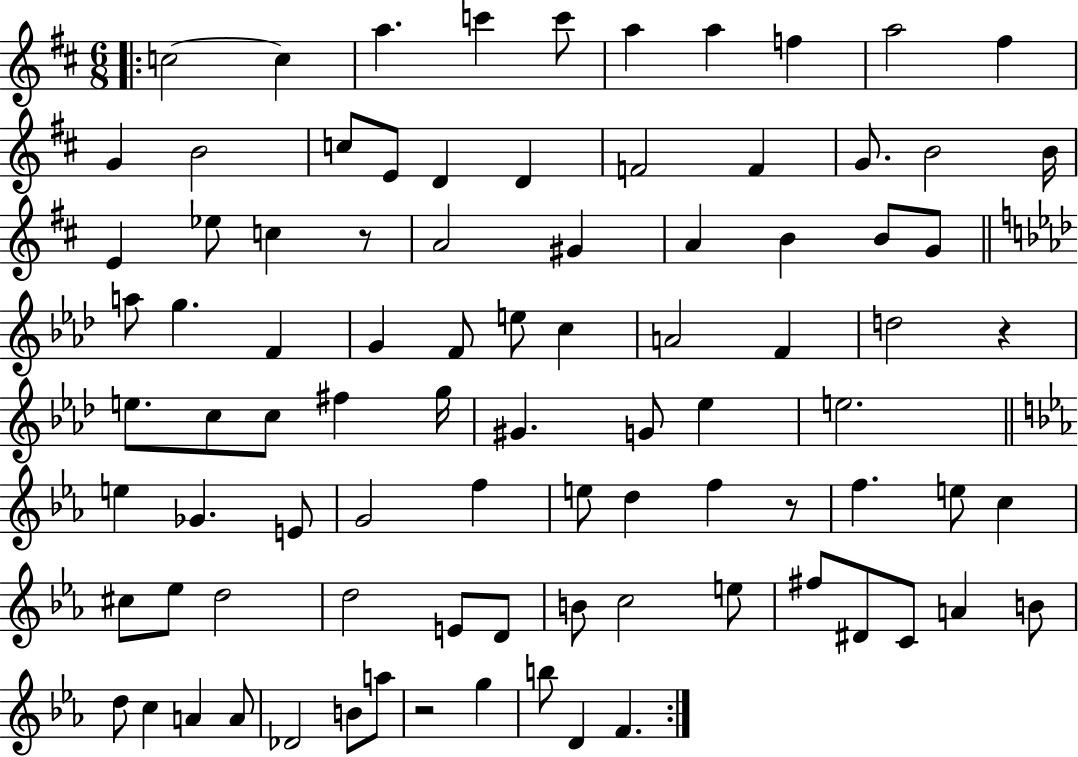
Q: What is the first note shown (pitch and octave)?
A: C5